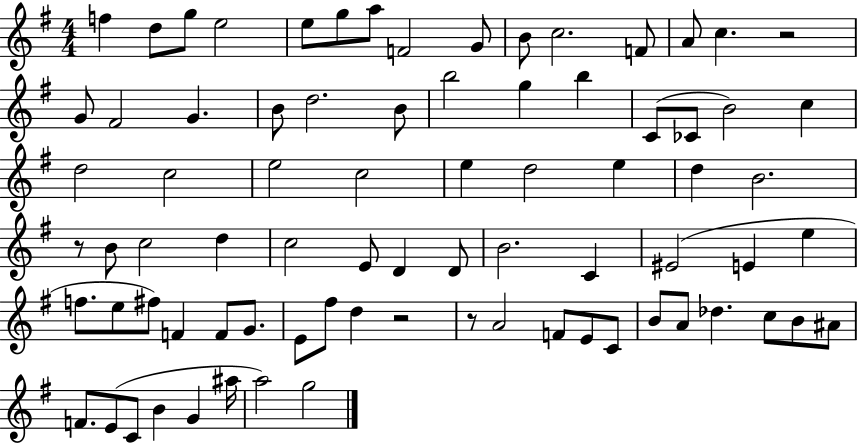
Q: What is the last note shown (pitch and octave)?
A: G5